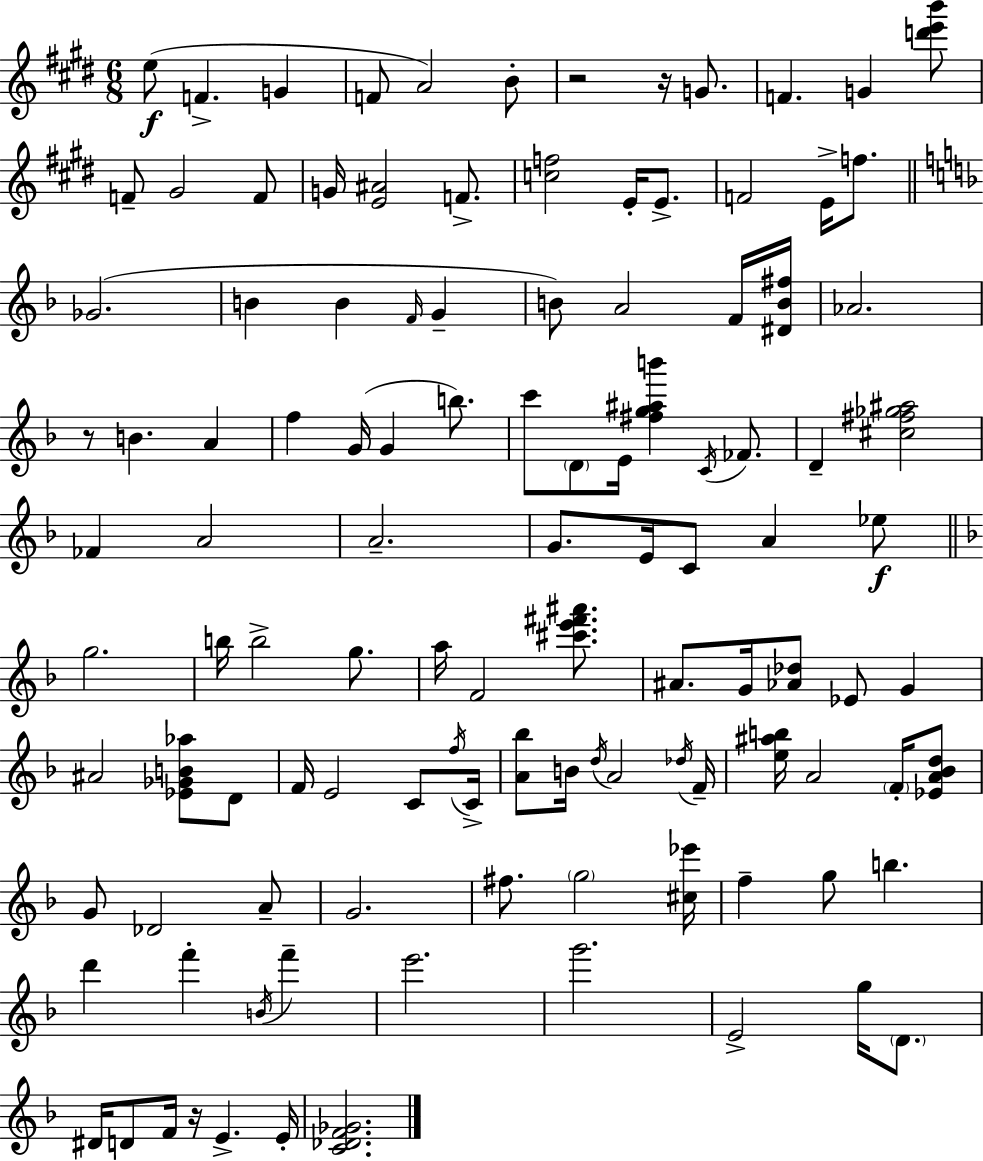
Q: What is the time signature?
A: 6/8